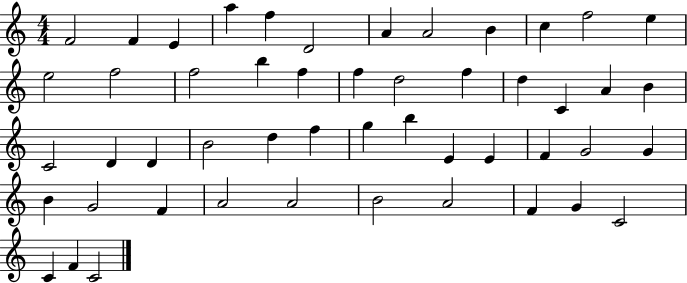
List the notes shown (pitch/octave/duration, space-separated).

F4/h F4/q E4/q A5/q F5/q D4/h A4/q A4/h B4/q C5/q F5/h E5/q E5/h F5/h F5/h B5/q F5/q F5/q D5/h F5/q D5/q C4/q A4/q B4/q C4/h D4/q D4/q B4/h D5/q F5/q G5/q B5/q E4/q E4/q F4/q G4/h G4/q B4/q G4/h F4/q A4/h A4/h B4/h A4/h F4/q G4/q C4/h C4/q F4/q C4/h